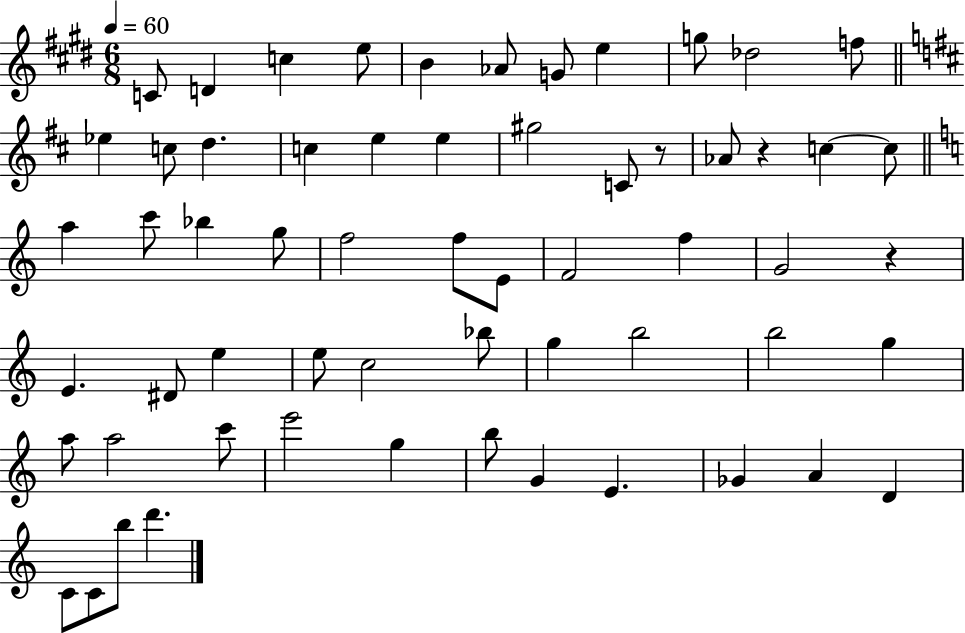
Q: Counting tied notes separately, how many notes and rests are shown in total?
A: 60